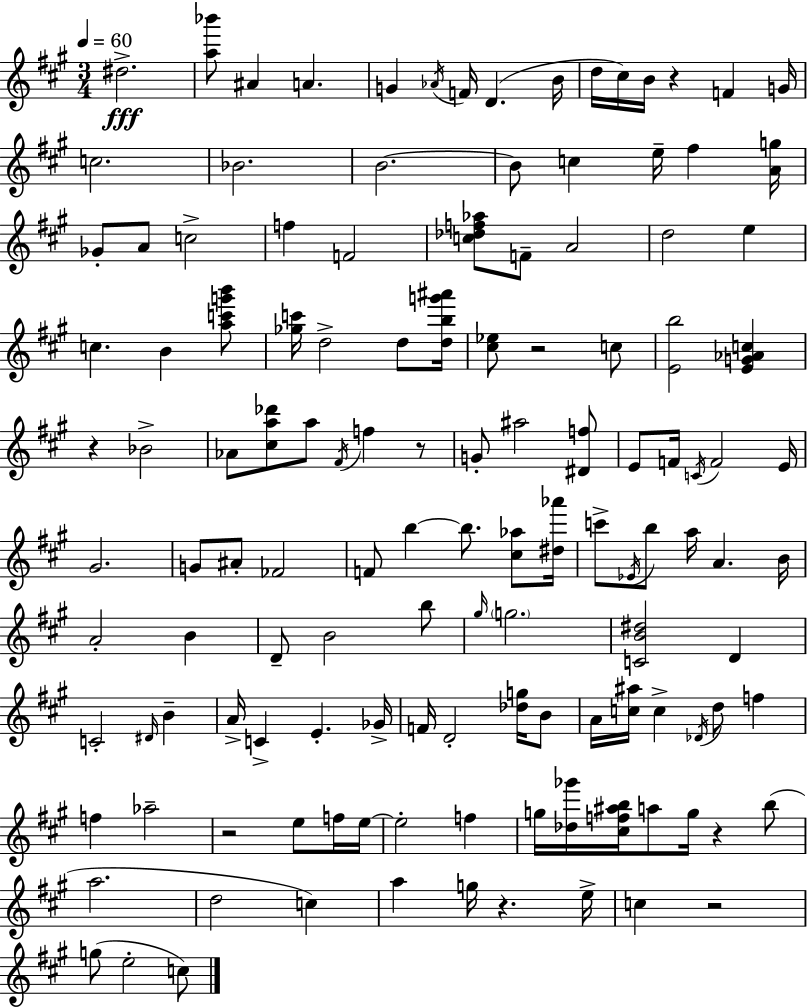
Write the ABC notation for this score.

X:1
T:
M:3/4
L:1/8
Q:1/4=60
K:A
!fff!!accent!^d6 | [a_b'] ^A2 =A3 | =G2 {/_A/2} =F/2 (D3 B/2 | d/2 c/2) B/2 z2 =F2 =G/2 |
=c6 | _B6 | B6- | B =c2 !tenuto!e/2 f2 [A=g]/2 |
._G A !accent!=c4 | =f2 =F4 | [=c_d=f_a] !tenuto!=F =A4 | d4 e2 |
=c3 B2 [a=c'=g'b'] | [_g=c']/2 !accent!d4 d [db=g'^a']/2 | [c_e] z4 =c | [Eb]4 [E=G_A=c]2 |
z2 !accent!_B4 | _A [c=a_d'] =a {/F/2} =f2 z | .=G ^a4 [^D=f] | E =F/2 {/=C/2} =F4 E/2 |
G6 | =G .^A _F4 | =F b2- b3/2 [c_a] [^d_a']/2 | !accent!=c' {/_E/2} b a/2 A3 B/2 |
.A4 B2 | !tenuto!D B4 b | {g/2} =g6 | [=CB^d]4 =D2 |
.=C4 {^D/2} !tenuto!B2 | !accent!A/2 !accent!=C2 .E3 !accent!_G/2 | =F/2 .D4 [_d=g]/2 B | A/2 [=c^a]/2 !accent!=c2 {/_D/2} =d =f2 |
=f2 !tenuto!_a4 | z4 e =f/2 e/2- | .e4 =f2 | =g/2 [_d_g']/2 [c=f^ab]/2 =a =g/2 z2 (b |
a6 | d4 =c2) | a2 =g/2 z3 !accent!e/2 | =c2 z4 |
(=g .e4 =c) |]